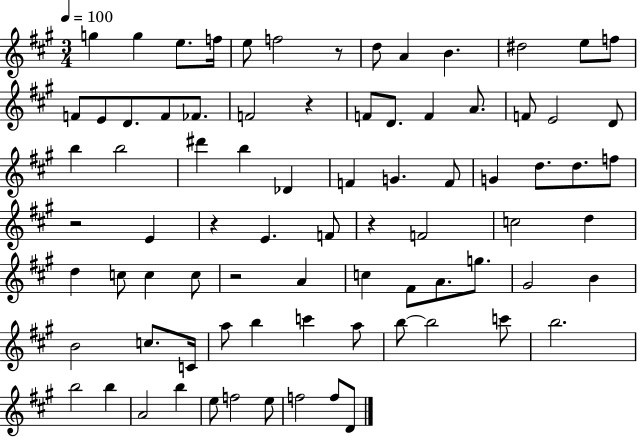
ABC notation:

X:1
T:
M:3/4
L:1/8
Q:1/4=100
K:A
=g2 =g2 e3/2 =f/2 | e =f4 z | d A2 B3 | ^d4 e =f |
=F E D3/2 =F _F3/2 | =F4 z2 | =F D3/2 =F2 A3/2 | =F E4 D |
b2 b4 | ^d'2 b2 _D2 | =F2 =G3 =F | =G2 d3/2 d3/2 =f |
z4 E2 | z2 E3 =F | z2 =F4 | =c4 d2 |
d2 =c =c2 =c | z4 A2 | =c2 F A3/2 =g3/2 | G4 B2 |
B4 =c3/2 =C/2 | a b2 =c'2 a | b- b4 =c' | b6 |
b4 b2 | A4 b2 | e =f4 e | =f4 =f D |]